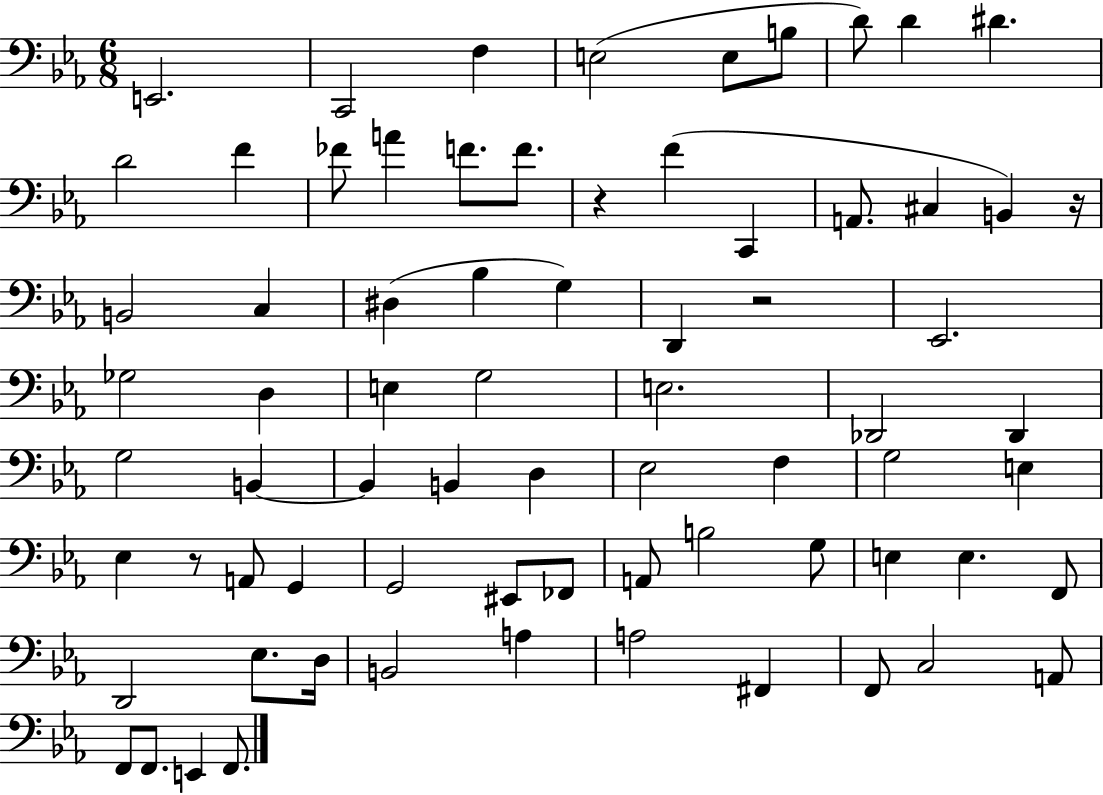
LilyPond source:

{
  \clef bass
  \numericTimeSignature
  \time 6/8
  \key ees \major
  e,2. | c,2 f4 | e2( e8 b8 | d'8) d'4 dis'4. | \break d'2 f'4 | fes'8 a'4 f'8. f'8. | r4 f'4( c,4 | a,8. cis4 b,4) r16 | \break b,2 c4 | dis4( bes4 g4) | d,4 r2 | ees,2. | \break ges2 d4 | e4 g2 | e2. | des,2 des,4 | \break g2 b,4~ | b,4 b,4 d4 | ees2 f4 | g2 e4 | \break ees4 r8 a,8 g,4 | g,2 eis,8 fes,8 | a,8 b2 g8 | e4 e4. f,8 | \break d,2 ees8. d16 | b,2 a4 | a2 fis,4 | f,8 c2 a,8 | \break f,8 f,8. e,4 f,8. | \bar "|."
}